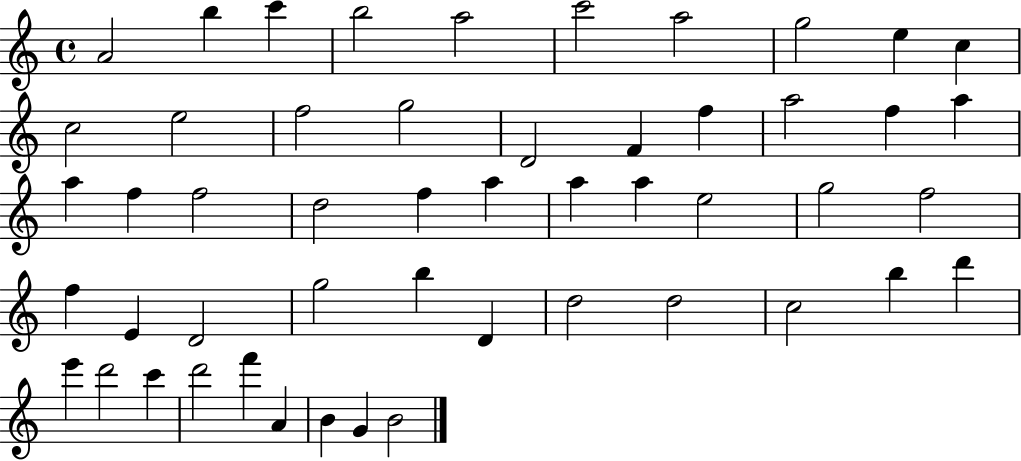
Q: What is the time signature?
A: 4/4